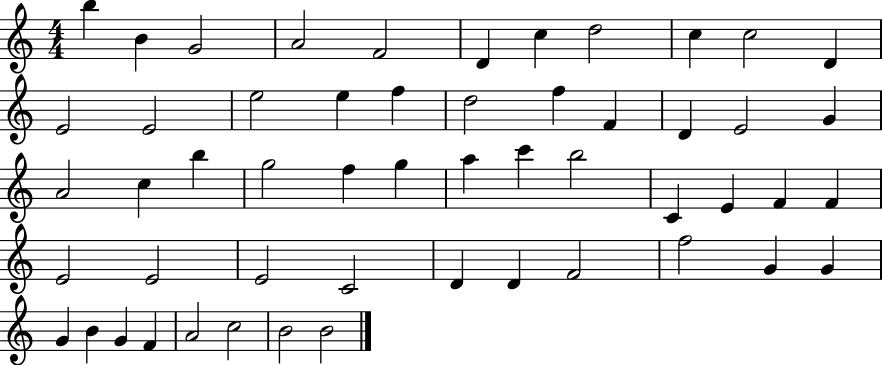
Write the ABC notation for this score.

X:1
T:
M:4/4
L:1/8
K:C
b2 B2 G4 | A4 F4 | D2 c2 d4 | c2 c4 D2 |
E4 E4 | e4 e2 f2 | d4 f2 F2 | D2 E4 G2 |
A4 c2 b2 | g4 f2 g2 | a2 c'2 b4 | C2 E2 F2 F2 |
E4 E4 | E4 C4 | D2 D2 F4 | f4 G2 G2 |
G2 B2 G2 F2 | A4 c4 | B4 B4 |]